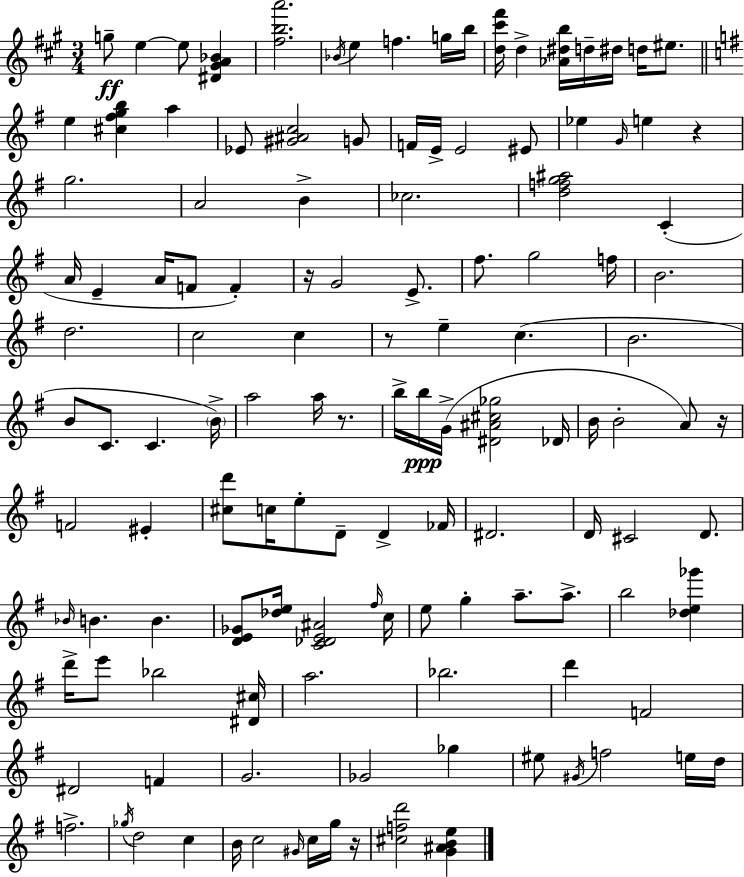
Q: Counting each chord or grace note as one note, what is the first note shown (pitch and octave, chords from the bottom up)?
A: G5